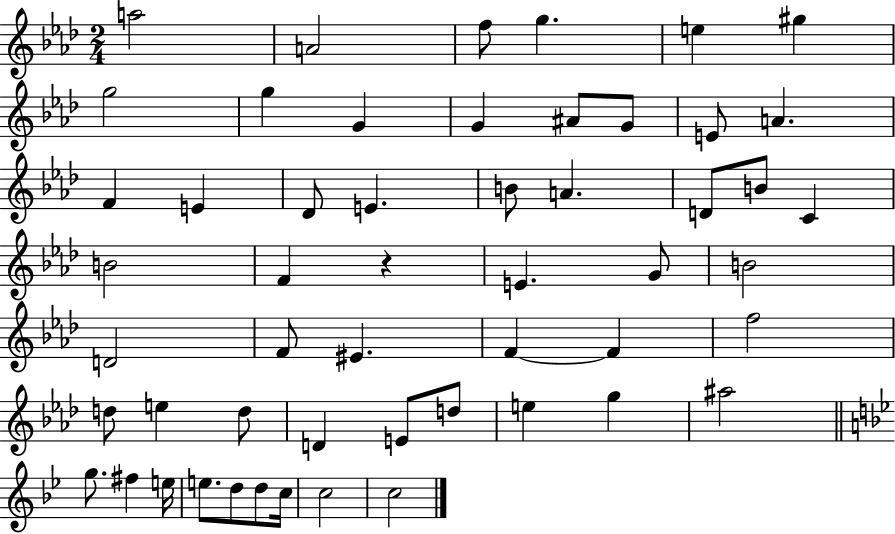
A5/h A4/h F5/e G5/q. E5/q G#5/q G5/h G5/q G4/q G4/q A#4/e G4/e E4/e A4/q. F4/q E4/q Db4/e E4/q. B4/e A4/q. D4/e B4/e C4/q B4/h F4/q R/q E4/q. G4/e B4/h D4/h F4/e E#4/q. F4/q F4/q F5/h D5/e E5/q D5/e D4/q E4/e D5/e E5/q G5/q A#5/h G5/e. F#5/q E5/s E5/e. D5/e D5/e C5/s C5/h C5/h